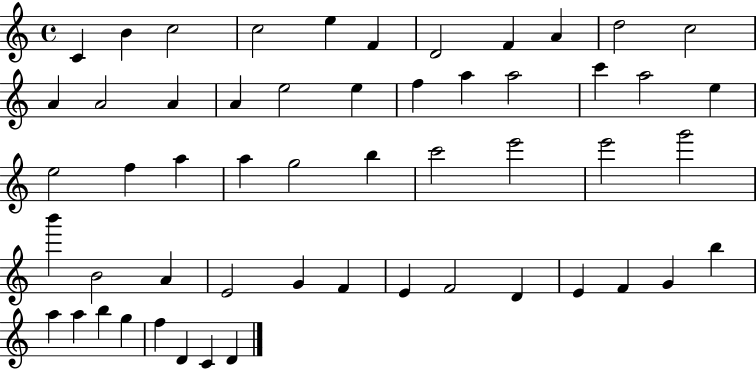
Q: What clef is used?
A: treble